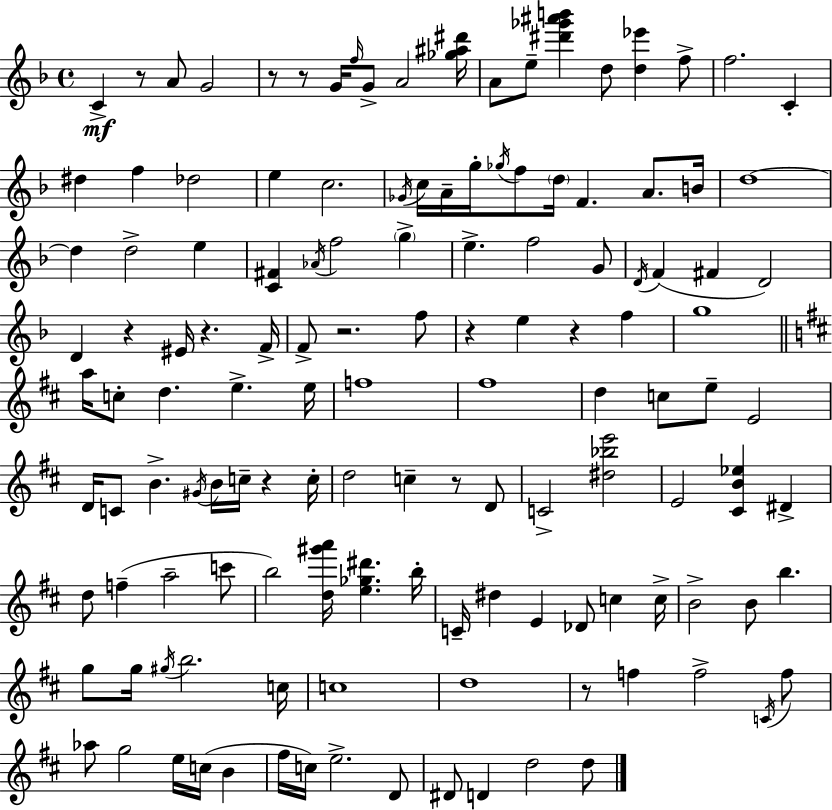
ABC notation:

X:1
T:
M:C
L:1/8
K:Dm
!mf!!accent!C2 z A G4 | z z G/2 {f/2} !accent!G A4 [_g^a^d']/2 | A !tenuto!e [^d'_g'^a'=b']2 =d [=d_e']2 !accent!f | f6 .C2 |
^d2 f2 _d4 | e2 c6 | {/_G/2} c/2 !tenuto!A/2 .=g/2 {/_g/2} f d/2 F3 A3/2 =B/2 | d8- |
d2 !accent!d4 e2 | [C^F]2 {/_A/2} =f4 !accent!g2 | !accent!e3 f4 G | {/D/2} (F2 ^F2 D4) |
D2 z2 ^E/2 z3 !accent!F/2 | !accent!F z6 f | z2 e2 z2 f2 | g8 ||
K:D
a/2 .=c d3 !accent!e3 e/2 | =f8 | f8 | d2 =c !tenuto!e E4 |
D/2 =C !accent!B3 {/^G/2} B/2 !tenuto!=c/2 z2 .=c/2 | d4 !tenuto!=c2 z D | !accent!=C4 [^d_be']4 | E4 [CB_e]2 !accent!^D2 |
d (!tenuto!=f2 !tenuto!a4 =c' | b4) [d^g'a']/2 [e_g^d']3 .b/2 | !tenuto!=C/2 ^d2 E2 _D =c2 !accent!=c/2 | !accent!B4 B b3 |
g g/2 {/^g/2} b6 =c/2 | =c8 | d8 | z =f2 !accent!=f4 {/=C/2} =f |
_a g4 e/2 (=c/2 B2 | f/2 =c/2) !accent!e6 D | ^D =D2 =d4 =d |]